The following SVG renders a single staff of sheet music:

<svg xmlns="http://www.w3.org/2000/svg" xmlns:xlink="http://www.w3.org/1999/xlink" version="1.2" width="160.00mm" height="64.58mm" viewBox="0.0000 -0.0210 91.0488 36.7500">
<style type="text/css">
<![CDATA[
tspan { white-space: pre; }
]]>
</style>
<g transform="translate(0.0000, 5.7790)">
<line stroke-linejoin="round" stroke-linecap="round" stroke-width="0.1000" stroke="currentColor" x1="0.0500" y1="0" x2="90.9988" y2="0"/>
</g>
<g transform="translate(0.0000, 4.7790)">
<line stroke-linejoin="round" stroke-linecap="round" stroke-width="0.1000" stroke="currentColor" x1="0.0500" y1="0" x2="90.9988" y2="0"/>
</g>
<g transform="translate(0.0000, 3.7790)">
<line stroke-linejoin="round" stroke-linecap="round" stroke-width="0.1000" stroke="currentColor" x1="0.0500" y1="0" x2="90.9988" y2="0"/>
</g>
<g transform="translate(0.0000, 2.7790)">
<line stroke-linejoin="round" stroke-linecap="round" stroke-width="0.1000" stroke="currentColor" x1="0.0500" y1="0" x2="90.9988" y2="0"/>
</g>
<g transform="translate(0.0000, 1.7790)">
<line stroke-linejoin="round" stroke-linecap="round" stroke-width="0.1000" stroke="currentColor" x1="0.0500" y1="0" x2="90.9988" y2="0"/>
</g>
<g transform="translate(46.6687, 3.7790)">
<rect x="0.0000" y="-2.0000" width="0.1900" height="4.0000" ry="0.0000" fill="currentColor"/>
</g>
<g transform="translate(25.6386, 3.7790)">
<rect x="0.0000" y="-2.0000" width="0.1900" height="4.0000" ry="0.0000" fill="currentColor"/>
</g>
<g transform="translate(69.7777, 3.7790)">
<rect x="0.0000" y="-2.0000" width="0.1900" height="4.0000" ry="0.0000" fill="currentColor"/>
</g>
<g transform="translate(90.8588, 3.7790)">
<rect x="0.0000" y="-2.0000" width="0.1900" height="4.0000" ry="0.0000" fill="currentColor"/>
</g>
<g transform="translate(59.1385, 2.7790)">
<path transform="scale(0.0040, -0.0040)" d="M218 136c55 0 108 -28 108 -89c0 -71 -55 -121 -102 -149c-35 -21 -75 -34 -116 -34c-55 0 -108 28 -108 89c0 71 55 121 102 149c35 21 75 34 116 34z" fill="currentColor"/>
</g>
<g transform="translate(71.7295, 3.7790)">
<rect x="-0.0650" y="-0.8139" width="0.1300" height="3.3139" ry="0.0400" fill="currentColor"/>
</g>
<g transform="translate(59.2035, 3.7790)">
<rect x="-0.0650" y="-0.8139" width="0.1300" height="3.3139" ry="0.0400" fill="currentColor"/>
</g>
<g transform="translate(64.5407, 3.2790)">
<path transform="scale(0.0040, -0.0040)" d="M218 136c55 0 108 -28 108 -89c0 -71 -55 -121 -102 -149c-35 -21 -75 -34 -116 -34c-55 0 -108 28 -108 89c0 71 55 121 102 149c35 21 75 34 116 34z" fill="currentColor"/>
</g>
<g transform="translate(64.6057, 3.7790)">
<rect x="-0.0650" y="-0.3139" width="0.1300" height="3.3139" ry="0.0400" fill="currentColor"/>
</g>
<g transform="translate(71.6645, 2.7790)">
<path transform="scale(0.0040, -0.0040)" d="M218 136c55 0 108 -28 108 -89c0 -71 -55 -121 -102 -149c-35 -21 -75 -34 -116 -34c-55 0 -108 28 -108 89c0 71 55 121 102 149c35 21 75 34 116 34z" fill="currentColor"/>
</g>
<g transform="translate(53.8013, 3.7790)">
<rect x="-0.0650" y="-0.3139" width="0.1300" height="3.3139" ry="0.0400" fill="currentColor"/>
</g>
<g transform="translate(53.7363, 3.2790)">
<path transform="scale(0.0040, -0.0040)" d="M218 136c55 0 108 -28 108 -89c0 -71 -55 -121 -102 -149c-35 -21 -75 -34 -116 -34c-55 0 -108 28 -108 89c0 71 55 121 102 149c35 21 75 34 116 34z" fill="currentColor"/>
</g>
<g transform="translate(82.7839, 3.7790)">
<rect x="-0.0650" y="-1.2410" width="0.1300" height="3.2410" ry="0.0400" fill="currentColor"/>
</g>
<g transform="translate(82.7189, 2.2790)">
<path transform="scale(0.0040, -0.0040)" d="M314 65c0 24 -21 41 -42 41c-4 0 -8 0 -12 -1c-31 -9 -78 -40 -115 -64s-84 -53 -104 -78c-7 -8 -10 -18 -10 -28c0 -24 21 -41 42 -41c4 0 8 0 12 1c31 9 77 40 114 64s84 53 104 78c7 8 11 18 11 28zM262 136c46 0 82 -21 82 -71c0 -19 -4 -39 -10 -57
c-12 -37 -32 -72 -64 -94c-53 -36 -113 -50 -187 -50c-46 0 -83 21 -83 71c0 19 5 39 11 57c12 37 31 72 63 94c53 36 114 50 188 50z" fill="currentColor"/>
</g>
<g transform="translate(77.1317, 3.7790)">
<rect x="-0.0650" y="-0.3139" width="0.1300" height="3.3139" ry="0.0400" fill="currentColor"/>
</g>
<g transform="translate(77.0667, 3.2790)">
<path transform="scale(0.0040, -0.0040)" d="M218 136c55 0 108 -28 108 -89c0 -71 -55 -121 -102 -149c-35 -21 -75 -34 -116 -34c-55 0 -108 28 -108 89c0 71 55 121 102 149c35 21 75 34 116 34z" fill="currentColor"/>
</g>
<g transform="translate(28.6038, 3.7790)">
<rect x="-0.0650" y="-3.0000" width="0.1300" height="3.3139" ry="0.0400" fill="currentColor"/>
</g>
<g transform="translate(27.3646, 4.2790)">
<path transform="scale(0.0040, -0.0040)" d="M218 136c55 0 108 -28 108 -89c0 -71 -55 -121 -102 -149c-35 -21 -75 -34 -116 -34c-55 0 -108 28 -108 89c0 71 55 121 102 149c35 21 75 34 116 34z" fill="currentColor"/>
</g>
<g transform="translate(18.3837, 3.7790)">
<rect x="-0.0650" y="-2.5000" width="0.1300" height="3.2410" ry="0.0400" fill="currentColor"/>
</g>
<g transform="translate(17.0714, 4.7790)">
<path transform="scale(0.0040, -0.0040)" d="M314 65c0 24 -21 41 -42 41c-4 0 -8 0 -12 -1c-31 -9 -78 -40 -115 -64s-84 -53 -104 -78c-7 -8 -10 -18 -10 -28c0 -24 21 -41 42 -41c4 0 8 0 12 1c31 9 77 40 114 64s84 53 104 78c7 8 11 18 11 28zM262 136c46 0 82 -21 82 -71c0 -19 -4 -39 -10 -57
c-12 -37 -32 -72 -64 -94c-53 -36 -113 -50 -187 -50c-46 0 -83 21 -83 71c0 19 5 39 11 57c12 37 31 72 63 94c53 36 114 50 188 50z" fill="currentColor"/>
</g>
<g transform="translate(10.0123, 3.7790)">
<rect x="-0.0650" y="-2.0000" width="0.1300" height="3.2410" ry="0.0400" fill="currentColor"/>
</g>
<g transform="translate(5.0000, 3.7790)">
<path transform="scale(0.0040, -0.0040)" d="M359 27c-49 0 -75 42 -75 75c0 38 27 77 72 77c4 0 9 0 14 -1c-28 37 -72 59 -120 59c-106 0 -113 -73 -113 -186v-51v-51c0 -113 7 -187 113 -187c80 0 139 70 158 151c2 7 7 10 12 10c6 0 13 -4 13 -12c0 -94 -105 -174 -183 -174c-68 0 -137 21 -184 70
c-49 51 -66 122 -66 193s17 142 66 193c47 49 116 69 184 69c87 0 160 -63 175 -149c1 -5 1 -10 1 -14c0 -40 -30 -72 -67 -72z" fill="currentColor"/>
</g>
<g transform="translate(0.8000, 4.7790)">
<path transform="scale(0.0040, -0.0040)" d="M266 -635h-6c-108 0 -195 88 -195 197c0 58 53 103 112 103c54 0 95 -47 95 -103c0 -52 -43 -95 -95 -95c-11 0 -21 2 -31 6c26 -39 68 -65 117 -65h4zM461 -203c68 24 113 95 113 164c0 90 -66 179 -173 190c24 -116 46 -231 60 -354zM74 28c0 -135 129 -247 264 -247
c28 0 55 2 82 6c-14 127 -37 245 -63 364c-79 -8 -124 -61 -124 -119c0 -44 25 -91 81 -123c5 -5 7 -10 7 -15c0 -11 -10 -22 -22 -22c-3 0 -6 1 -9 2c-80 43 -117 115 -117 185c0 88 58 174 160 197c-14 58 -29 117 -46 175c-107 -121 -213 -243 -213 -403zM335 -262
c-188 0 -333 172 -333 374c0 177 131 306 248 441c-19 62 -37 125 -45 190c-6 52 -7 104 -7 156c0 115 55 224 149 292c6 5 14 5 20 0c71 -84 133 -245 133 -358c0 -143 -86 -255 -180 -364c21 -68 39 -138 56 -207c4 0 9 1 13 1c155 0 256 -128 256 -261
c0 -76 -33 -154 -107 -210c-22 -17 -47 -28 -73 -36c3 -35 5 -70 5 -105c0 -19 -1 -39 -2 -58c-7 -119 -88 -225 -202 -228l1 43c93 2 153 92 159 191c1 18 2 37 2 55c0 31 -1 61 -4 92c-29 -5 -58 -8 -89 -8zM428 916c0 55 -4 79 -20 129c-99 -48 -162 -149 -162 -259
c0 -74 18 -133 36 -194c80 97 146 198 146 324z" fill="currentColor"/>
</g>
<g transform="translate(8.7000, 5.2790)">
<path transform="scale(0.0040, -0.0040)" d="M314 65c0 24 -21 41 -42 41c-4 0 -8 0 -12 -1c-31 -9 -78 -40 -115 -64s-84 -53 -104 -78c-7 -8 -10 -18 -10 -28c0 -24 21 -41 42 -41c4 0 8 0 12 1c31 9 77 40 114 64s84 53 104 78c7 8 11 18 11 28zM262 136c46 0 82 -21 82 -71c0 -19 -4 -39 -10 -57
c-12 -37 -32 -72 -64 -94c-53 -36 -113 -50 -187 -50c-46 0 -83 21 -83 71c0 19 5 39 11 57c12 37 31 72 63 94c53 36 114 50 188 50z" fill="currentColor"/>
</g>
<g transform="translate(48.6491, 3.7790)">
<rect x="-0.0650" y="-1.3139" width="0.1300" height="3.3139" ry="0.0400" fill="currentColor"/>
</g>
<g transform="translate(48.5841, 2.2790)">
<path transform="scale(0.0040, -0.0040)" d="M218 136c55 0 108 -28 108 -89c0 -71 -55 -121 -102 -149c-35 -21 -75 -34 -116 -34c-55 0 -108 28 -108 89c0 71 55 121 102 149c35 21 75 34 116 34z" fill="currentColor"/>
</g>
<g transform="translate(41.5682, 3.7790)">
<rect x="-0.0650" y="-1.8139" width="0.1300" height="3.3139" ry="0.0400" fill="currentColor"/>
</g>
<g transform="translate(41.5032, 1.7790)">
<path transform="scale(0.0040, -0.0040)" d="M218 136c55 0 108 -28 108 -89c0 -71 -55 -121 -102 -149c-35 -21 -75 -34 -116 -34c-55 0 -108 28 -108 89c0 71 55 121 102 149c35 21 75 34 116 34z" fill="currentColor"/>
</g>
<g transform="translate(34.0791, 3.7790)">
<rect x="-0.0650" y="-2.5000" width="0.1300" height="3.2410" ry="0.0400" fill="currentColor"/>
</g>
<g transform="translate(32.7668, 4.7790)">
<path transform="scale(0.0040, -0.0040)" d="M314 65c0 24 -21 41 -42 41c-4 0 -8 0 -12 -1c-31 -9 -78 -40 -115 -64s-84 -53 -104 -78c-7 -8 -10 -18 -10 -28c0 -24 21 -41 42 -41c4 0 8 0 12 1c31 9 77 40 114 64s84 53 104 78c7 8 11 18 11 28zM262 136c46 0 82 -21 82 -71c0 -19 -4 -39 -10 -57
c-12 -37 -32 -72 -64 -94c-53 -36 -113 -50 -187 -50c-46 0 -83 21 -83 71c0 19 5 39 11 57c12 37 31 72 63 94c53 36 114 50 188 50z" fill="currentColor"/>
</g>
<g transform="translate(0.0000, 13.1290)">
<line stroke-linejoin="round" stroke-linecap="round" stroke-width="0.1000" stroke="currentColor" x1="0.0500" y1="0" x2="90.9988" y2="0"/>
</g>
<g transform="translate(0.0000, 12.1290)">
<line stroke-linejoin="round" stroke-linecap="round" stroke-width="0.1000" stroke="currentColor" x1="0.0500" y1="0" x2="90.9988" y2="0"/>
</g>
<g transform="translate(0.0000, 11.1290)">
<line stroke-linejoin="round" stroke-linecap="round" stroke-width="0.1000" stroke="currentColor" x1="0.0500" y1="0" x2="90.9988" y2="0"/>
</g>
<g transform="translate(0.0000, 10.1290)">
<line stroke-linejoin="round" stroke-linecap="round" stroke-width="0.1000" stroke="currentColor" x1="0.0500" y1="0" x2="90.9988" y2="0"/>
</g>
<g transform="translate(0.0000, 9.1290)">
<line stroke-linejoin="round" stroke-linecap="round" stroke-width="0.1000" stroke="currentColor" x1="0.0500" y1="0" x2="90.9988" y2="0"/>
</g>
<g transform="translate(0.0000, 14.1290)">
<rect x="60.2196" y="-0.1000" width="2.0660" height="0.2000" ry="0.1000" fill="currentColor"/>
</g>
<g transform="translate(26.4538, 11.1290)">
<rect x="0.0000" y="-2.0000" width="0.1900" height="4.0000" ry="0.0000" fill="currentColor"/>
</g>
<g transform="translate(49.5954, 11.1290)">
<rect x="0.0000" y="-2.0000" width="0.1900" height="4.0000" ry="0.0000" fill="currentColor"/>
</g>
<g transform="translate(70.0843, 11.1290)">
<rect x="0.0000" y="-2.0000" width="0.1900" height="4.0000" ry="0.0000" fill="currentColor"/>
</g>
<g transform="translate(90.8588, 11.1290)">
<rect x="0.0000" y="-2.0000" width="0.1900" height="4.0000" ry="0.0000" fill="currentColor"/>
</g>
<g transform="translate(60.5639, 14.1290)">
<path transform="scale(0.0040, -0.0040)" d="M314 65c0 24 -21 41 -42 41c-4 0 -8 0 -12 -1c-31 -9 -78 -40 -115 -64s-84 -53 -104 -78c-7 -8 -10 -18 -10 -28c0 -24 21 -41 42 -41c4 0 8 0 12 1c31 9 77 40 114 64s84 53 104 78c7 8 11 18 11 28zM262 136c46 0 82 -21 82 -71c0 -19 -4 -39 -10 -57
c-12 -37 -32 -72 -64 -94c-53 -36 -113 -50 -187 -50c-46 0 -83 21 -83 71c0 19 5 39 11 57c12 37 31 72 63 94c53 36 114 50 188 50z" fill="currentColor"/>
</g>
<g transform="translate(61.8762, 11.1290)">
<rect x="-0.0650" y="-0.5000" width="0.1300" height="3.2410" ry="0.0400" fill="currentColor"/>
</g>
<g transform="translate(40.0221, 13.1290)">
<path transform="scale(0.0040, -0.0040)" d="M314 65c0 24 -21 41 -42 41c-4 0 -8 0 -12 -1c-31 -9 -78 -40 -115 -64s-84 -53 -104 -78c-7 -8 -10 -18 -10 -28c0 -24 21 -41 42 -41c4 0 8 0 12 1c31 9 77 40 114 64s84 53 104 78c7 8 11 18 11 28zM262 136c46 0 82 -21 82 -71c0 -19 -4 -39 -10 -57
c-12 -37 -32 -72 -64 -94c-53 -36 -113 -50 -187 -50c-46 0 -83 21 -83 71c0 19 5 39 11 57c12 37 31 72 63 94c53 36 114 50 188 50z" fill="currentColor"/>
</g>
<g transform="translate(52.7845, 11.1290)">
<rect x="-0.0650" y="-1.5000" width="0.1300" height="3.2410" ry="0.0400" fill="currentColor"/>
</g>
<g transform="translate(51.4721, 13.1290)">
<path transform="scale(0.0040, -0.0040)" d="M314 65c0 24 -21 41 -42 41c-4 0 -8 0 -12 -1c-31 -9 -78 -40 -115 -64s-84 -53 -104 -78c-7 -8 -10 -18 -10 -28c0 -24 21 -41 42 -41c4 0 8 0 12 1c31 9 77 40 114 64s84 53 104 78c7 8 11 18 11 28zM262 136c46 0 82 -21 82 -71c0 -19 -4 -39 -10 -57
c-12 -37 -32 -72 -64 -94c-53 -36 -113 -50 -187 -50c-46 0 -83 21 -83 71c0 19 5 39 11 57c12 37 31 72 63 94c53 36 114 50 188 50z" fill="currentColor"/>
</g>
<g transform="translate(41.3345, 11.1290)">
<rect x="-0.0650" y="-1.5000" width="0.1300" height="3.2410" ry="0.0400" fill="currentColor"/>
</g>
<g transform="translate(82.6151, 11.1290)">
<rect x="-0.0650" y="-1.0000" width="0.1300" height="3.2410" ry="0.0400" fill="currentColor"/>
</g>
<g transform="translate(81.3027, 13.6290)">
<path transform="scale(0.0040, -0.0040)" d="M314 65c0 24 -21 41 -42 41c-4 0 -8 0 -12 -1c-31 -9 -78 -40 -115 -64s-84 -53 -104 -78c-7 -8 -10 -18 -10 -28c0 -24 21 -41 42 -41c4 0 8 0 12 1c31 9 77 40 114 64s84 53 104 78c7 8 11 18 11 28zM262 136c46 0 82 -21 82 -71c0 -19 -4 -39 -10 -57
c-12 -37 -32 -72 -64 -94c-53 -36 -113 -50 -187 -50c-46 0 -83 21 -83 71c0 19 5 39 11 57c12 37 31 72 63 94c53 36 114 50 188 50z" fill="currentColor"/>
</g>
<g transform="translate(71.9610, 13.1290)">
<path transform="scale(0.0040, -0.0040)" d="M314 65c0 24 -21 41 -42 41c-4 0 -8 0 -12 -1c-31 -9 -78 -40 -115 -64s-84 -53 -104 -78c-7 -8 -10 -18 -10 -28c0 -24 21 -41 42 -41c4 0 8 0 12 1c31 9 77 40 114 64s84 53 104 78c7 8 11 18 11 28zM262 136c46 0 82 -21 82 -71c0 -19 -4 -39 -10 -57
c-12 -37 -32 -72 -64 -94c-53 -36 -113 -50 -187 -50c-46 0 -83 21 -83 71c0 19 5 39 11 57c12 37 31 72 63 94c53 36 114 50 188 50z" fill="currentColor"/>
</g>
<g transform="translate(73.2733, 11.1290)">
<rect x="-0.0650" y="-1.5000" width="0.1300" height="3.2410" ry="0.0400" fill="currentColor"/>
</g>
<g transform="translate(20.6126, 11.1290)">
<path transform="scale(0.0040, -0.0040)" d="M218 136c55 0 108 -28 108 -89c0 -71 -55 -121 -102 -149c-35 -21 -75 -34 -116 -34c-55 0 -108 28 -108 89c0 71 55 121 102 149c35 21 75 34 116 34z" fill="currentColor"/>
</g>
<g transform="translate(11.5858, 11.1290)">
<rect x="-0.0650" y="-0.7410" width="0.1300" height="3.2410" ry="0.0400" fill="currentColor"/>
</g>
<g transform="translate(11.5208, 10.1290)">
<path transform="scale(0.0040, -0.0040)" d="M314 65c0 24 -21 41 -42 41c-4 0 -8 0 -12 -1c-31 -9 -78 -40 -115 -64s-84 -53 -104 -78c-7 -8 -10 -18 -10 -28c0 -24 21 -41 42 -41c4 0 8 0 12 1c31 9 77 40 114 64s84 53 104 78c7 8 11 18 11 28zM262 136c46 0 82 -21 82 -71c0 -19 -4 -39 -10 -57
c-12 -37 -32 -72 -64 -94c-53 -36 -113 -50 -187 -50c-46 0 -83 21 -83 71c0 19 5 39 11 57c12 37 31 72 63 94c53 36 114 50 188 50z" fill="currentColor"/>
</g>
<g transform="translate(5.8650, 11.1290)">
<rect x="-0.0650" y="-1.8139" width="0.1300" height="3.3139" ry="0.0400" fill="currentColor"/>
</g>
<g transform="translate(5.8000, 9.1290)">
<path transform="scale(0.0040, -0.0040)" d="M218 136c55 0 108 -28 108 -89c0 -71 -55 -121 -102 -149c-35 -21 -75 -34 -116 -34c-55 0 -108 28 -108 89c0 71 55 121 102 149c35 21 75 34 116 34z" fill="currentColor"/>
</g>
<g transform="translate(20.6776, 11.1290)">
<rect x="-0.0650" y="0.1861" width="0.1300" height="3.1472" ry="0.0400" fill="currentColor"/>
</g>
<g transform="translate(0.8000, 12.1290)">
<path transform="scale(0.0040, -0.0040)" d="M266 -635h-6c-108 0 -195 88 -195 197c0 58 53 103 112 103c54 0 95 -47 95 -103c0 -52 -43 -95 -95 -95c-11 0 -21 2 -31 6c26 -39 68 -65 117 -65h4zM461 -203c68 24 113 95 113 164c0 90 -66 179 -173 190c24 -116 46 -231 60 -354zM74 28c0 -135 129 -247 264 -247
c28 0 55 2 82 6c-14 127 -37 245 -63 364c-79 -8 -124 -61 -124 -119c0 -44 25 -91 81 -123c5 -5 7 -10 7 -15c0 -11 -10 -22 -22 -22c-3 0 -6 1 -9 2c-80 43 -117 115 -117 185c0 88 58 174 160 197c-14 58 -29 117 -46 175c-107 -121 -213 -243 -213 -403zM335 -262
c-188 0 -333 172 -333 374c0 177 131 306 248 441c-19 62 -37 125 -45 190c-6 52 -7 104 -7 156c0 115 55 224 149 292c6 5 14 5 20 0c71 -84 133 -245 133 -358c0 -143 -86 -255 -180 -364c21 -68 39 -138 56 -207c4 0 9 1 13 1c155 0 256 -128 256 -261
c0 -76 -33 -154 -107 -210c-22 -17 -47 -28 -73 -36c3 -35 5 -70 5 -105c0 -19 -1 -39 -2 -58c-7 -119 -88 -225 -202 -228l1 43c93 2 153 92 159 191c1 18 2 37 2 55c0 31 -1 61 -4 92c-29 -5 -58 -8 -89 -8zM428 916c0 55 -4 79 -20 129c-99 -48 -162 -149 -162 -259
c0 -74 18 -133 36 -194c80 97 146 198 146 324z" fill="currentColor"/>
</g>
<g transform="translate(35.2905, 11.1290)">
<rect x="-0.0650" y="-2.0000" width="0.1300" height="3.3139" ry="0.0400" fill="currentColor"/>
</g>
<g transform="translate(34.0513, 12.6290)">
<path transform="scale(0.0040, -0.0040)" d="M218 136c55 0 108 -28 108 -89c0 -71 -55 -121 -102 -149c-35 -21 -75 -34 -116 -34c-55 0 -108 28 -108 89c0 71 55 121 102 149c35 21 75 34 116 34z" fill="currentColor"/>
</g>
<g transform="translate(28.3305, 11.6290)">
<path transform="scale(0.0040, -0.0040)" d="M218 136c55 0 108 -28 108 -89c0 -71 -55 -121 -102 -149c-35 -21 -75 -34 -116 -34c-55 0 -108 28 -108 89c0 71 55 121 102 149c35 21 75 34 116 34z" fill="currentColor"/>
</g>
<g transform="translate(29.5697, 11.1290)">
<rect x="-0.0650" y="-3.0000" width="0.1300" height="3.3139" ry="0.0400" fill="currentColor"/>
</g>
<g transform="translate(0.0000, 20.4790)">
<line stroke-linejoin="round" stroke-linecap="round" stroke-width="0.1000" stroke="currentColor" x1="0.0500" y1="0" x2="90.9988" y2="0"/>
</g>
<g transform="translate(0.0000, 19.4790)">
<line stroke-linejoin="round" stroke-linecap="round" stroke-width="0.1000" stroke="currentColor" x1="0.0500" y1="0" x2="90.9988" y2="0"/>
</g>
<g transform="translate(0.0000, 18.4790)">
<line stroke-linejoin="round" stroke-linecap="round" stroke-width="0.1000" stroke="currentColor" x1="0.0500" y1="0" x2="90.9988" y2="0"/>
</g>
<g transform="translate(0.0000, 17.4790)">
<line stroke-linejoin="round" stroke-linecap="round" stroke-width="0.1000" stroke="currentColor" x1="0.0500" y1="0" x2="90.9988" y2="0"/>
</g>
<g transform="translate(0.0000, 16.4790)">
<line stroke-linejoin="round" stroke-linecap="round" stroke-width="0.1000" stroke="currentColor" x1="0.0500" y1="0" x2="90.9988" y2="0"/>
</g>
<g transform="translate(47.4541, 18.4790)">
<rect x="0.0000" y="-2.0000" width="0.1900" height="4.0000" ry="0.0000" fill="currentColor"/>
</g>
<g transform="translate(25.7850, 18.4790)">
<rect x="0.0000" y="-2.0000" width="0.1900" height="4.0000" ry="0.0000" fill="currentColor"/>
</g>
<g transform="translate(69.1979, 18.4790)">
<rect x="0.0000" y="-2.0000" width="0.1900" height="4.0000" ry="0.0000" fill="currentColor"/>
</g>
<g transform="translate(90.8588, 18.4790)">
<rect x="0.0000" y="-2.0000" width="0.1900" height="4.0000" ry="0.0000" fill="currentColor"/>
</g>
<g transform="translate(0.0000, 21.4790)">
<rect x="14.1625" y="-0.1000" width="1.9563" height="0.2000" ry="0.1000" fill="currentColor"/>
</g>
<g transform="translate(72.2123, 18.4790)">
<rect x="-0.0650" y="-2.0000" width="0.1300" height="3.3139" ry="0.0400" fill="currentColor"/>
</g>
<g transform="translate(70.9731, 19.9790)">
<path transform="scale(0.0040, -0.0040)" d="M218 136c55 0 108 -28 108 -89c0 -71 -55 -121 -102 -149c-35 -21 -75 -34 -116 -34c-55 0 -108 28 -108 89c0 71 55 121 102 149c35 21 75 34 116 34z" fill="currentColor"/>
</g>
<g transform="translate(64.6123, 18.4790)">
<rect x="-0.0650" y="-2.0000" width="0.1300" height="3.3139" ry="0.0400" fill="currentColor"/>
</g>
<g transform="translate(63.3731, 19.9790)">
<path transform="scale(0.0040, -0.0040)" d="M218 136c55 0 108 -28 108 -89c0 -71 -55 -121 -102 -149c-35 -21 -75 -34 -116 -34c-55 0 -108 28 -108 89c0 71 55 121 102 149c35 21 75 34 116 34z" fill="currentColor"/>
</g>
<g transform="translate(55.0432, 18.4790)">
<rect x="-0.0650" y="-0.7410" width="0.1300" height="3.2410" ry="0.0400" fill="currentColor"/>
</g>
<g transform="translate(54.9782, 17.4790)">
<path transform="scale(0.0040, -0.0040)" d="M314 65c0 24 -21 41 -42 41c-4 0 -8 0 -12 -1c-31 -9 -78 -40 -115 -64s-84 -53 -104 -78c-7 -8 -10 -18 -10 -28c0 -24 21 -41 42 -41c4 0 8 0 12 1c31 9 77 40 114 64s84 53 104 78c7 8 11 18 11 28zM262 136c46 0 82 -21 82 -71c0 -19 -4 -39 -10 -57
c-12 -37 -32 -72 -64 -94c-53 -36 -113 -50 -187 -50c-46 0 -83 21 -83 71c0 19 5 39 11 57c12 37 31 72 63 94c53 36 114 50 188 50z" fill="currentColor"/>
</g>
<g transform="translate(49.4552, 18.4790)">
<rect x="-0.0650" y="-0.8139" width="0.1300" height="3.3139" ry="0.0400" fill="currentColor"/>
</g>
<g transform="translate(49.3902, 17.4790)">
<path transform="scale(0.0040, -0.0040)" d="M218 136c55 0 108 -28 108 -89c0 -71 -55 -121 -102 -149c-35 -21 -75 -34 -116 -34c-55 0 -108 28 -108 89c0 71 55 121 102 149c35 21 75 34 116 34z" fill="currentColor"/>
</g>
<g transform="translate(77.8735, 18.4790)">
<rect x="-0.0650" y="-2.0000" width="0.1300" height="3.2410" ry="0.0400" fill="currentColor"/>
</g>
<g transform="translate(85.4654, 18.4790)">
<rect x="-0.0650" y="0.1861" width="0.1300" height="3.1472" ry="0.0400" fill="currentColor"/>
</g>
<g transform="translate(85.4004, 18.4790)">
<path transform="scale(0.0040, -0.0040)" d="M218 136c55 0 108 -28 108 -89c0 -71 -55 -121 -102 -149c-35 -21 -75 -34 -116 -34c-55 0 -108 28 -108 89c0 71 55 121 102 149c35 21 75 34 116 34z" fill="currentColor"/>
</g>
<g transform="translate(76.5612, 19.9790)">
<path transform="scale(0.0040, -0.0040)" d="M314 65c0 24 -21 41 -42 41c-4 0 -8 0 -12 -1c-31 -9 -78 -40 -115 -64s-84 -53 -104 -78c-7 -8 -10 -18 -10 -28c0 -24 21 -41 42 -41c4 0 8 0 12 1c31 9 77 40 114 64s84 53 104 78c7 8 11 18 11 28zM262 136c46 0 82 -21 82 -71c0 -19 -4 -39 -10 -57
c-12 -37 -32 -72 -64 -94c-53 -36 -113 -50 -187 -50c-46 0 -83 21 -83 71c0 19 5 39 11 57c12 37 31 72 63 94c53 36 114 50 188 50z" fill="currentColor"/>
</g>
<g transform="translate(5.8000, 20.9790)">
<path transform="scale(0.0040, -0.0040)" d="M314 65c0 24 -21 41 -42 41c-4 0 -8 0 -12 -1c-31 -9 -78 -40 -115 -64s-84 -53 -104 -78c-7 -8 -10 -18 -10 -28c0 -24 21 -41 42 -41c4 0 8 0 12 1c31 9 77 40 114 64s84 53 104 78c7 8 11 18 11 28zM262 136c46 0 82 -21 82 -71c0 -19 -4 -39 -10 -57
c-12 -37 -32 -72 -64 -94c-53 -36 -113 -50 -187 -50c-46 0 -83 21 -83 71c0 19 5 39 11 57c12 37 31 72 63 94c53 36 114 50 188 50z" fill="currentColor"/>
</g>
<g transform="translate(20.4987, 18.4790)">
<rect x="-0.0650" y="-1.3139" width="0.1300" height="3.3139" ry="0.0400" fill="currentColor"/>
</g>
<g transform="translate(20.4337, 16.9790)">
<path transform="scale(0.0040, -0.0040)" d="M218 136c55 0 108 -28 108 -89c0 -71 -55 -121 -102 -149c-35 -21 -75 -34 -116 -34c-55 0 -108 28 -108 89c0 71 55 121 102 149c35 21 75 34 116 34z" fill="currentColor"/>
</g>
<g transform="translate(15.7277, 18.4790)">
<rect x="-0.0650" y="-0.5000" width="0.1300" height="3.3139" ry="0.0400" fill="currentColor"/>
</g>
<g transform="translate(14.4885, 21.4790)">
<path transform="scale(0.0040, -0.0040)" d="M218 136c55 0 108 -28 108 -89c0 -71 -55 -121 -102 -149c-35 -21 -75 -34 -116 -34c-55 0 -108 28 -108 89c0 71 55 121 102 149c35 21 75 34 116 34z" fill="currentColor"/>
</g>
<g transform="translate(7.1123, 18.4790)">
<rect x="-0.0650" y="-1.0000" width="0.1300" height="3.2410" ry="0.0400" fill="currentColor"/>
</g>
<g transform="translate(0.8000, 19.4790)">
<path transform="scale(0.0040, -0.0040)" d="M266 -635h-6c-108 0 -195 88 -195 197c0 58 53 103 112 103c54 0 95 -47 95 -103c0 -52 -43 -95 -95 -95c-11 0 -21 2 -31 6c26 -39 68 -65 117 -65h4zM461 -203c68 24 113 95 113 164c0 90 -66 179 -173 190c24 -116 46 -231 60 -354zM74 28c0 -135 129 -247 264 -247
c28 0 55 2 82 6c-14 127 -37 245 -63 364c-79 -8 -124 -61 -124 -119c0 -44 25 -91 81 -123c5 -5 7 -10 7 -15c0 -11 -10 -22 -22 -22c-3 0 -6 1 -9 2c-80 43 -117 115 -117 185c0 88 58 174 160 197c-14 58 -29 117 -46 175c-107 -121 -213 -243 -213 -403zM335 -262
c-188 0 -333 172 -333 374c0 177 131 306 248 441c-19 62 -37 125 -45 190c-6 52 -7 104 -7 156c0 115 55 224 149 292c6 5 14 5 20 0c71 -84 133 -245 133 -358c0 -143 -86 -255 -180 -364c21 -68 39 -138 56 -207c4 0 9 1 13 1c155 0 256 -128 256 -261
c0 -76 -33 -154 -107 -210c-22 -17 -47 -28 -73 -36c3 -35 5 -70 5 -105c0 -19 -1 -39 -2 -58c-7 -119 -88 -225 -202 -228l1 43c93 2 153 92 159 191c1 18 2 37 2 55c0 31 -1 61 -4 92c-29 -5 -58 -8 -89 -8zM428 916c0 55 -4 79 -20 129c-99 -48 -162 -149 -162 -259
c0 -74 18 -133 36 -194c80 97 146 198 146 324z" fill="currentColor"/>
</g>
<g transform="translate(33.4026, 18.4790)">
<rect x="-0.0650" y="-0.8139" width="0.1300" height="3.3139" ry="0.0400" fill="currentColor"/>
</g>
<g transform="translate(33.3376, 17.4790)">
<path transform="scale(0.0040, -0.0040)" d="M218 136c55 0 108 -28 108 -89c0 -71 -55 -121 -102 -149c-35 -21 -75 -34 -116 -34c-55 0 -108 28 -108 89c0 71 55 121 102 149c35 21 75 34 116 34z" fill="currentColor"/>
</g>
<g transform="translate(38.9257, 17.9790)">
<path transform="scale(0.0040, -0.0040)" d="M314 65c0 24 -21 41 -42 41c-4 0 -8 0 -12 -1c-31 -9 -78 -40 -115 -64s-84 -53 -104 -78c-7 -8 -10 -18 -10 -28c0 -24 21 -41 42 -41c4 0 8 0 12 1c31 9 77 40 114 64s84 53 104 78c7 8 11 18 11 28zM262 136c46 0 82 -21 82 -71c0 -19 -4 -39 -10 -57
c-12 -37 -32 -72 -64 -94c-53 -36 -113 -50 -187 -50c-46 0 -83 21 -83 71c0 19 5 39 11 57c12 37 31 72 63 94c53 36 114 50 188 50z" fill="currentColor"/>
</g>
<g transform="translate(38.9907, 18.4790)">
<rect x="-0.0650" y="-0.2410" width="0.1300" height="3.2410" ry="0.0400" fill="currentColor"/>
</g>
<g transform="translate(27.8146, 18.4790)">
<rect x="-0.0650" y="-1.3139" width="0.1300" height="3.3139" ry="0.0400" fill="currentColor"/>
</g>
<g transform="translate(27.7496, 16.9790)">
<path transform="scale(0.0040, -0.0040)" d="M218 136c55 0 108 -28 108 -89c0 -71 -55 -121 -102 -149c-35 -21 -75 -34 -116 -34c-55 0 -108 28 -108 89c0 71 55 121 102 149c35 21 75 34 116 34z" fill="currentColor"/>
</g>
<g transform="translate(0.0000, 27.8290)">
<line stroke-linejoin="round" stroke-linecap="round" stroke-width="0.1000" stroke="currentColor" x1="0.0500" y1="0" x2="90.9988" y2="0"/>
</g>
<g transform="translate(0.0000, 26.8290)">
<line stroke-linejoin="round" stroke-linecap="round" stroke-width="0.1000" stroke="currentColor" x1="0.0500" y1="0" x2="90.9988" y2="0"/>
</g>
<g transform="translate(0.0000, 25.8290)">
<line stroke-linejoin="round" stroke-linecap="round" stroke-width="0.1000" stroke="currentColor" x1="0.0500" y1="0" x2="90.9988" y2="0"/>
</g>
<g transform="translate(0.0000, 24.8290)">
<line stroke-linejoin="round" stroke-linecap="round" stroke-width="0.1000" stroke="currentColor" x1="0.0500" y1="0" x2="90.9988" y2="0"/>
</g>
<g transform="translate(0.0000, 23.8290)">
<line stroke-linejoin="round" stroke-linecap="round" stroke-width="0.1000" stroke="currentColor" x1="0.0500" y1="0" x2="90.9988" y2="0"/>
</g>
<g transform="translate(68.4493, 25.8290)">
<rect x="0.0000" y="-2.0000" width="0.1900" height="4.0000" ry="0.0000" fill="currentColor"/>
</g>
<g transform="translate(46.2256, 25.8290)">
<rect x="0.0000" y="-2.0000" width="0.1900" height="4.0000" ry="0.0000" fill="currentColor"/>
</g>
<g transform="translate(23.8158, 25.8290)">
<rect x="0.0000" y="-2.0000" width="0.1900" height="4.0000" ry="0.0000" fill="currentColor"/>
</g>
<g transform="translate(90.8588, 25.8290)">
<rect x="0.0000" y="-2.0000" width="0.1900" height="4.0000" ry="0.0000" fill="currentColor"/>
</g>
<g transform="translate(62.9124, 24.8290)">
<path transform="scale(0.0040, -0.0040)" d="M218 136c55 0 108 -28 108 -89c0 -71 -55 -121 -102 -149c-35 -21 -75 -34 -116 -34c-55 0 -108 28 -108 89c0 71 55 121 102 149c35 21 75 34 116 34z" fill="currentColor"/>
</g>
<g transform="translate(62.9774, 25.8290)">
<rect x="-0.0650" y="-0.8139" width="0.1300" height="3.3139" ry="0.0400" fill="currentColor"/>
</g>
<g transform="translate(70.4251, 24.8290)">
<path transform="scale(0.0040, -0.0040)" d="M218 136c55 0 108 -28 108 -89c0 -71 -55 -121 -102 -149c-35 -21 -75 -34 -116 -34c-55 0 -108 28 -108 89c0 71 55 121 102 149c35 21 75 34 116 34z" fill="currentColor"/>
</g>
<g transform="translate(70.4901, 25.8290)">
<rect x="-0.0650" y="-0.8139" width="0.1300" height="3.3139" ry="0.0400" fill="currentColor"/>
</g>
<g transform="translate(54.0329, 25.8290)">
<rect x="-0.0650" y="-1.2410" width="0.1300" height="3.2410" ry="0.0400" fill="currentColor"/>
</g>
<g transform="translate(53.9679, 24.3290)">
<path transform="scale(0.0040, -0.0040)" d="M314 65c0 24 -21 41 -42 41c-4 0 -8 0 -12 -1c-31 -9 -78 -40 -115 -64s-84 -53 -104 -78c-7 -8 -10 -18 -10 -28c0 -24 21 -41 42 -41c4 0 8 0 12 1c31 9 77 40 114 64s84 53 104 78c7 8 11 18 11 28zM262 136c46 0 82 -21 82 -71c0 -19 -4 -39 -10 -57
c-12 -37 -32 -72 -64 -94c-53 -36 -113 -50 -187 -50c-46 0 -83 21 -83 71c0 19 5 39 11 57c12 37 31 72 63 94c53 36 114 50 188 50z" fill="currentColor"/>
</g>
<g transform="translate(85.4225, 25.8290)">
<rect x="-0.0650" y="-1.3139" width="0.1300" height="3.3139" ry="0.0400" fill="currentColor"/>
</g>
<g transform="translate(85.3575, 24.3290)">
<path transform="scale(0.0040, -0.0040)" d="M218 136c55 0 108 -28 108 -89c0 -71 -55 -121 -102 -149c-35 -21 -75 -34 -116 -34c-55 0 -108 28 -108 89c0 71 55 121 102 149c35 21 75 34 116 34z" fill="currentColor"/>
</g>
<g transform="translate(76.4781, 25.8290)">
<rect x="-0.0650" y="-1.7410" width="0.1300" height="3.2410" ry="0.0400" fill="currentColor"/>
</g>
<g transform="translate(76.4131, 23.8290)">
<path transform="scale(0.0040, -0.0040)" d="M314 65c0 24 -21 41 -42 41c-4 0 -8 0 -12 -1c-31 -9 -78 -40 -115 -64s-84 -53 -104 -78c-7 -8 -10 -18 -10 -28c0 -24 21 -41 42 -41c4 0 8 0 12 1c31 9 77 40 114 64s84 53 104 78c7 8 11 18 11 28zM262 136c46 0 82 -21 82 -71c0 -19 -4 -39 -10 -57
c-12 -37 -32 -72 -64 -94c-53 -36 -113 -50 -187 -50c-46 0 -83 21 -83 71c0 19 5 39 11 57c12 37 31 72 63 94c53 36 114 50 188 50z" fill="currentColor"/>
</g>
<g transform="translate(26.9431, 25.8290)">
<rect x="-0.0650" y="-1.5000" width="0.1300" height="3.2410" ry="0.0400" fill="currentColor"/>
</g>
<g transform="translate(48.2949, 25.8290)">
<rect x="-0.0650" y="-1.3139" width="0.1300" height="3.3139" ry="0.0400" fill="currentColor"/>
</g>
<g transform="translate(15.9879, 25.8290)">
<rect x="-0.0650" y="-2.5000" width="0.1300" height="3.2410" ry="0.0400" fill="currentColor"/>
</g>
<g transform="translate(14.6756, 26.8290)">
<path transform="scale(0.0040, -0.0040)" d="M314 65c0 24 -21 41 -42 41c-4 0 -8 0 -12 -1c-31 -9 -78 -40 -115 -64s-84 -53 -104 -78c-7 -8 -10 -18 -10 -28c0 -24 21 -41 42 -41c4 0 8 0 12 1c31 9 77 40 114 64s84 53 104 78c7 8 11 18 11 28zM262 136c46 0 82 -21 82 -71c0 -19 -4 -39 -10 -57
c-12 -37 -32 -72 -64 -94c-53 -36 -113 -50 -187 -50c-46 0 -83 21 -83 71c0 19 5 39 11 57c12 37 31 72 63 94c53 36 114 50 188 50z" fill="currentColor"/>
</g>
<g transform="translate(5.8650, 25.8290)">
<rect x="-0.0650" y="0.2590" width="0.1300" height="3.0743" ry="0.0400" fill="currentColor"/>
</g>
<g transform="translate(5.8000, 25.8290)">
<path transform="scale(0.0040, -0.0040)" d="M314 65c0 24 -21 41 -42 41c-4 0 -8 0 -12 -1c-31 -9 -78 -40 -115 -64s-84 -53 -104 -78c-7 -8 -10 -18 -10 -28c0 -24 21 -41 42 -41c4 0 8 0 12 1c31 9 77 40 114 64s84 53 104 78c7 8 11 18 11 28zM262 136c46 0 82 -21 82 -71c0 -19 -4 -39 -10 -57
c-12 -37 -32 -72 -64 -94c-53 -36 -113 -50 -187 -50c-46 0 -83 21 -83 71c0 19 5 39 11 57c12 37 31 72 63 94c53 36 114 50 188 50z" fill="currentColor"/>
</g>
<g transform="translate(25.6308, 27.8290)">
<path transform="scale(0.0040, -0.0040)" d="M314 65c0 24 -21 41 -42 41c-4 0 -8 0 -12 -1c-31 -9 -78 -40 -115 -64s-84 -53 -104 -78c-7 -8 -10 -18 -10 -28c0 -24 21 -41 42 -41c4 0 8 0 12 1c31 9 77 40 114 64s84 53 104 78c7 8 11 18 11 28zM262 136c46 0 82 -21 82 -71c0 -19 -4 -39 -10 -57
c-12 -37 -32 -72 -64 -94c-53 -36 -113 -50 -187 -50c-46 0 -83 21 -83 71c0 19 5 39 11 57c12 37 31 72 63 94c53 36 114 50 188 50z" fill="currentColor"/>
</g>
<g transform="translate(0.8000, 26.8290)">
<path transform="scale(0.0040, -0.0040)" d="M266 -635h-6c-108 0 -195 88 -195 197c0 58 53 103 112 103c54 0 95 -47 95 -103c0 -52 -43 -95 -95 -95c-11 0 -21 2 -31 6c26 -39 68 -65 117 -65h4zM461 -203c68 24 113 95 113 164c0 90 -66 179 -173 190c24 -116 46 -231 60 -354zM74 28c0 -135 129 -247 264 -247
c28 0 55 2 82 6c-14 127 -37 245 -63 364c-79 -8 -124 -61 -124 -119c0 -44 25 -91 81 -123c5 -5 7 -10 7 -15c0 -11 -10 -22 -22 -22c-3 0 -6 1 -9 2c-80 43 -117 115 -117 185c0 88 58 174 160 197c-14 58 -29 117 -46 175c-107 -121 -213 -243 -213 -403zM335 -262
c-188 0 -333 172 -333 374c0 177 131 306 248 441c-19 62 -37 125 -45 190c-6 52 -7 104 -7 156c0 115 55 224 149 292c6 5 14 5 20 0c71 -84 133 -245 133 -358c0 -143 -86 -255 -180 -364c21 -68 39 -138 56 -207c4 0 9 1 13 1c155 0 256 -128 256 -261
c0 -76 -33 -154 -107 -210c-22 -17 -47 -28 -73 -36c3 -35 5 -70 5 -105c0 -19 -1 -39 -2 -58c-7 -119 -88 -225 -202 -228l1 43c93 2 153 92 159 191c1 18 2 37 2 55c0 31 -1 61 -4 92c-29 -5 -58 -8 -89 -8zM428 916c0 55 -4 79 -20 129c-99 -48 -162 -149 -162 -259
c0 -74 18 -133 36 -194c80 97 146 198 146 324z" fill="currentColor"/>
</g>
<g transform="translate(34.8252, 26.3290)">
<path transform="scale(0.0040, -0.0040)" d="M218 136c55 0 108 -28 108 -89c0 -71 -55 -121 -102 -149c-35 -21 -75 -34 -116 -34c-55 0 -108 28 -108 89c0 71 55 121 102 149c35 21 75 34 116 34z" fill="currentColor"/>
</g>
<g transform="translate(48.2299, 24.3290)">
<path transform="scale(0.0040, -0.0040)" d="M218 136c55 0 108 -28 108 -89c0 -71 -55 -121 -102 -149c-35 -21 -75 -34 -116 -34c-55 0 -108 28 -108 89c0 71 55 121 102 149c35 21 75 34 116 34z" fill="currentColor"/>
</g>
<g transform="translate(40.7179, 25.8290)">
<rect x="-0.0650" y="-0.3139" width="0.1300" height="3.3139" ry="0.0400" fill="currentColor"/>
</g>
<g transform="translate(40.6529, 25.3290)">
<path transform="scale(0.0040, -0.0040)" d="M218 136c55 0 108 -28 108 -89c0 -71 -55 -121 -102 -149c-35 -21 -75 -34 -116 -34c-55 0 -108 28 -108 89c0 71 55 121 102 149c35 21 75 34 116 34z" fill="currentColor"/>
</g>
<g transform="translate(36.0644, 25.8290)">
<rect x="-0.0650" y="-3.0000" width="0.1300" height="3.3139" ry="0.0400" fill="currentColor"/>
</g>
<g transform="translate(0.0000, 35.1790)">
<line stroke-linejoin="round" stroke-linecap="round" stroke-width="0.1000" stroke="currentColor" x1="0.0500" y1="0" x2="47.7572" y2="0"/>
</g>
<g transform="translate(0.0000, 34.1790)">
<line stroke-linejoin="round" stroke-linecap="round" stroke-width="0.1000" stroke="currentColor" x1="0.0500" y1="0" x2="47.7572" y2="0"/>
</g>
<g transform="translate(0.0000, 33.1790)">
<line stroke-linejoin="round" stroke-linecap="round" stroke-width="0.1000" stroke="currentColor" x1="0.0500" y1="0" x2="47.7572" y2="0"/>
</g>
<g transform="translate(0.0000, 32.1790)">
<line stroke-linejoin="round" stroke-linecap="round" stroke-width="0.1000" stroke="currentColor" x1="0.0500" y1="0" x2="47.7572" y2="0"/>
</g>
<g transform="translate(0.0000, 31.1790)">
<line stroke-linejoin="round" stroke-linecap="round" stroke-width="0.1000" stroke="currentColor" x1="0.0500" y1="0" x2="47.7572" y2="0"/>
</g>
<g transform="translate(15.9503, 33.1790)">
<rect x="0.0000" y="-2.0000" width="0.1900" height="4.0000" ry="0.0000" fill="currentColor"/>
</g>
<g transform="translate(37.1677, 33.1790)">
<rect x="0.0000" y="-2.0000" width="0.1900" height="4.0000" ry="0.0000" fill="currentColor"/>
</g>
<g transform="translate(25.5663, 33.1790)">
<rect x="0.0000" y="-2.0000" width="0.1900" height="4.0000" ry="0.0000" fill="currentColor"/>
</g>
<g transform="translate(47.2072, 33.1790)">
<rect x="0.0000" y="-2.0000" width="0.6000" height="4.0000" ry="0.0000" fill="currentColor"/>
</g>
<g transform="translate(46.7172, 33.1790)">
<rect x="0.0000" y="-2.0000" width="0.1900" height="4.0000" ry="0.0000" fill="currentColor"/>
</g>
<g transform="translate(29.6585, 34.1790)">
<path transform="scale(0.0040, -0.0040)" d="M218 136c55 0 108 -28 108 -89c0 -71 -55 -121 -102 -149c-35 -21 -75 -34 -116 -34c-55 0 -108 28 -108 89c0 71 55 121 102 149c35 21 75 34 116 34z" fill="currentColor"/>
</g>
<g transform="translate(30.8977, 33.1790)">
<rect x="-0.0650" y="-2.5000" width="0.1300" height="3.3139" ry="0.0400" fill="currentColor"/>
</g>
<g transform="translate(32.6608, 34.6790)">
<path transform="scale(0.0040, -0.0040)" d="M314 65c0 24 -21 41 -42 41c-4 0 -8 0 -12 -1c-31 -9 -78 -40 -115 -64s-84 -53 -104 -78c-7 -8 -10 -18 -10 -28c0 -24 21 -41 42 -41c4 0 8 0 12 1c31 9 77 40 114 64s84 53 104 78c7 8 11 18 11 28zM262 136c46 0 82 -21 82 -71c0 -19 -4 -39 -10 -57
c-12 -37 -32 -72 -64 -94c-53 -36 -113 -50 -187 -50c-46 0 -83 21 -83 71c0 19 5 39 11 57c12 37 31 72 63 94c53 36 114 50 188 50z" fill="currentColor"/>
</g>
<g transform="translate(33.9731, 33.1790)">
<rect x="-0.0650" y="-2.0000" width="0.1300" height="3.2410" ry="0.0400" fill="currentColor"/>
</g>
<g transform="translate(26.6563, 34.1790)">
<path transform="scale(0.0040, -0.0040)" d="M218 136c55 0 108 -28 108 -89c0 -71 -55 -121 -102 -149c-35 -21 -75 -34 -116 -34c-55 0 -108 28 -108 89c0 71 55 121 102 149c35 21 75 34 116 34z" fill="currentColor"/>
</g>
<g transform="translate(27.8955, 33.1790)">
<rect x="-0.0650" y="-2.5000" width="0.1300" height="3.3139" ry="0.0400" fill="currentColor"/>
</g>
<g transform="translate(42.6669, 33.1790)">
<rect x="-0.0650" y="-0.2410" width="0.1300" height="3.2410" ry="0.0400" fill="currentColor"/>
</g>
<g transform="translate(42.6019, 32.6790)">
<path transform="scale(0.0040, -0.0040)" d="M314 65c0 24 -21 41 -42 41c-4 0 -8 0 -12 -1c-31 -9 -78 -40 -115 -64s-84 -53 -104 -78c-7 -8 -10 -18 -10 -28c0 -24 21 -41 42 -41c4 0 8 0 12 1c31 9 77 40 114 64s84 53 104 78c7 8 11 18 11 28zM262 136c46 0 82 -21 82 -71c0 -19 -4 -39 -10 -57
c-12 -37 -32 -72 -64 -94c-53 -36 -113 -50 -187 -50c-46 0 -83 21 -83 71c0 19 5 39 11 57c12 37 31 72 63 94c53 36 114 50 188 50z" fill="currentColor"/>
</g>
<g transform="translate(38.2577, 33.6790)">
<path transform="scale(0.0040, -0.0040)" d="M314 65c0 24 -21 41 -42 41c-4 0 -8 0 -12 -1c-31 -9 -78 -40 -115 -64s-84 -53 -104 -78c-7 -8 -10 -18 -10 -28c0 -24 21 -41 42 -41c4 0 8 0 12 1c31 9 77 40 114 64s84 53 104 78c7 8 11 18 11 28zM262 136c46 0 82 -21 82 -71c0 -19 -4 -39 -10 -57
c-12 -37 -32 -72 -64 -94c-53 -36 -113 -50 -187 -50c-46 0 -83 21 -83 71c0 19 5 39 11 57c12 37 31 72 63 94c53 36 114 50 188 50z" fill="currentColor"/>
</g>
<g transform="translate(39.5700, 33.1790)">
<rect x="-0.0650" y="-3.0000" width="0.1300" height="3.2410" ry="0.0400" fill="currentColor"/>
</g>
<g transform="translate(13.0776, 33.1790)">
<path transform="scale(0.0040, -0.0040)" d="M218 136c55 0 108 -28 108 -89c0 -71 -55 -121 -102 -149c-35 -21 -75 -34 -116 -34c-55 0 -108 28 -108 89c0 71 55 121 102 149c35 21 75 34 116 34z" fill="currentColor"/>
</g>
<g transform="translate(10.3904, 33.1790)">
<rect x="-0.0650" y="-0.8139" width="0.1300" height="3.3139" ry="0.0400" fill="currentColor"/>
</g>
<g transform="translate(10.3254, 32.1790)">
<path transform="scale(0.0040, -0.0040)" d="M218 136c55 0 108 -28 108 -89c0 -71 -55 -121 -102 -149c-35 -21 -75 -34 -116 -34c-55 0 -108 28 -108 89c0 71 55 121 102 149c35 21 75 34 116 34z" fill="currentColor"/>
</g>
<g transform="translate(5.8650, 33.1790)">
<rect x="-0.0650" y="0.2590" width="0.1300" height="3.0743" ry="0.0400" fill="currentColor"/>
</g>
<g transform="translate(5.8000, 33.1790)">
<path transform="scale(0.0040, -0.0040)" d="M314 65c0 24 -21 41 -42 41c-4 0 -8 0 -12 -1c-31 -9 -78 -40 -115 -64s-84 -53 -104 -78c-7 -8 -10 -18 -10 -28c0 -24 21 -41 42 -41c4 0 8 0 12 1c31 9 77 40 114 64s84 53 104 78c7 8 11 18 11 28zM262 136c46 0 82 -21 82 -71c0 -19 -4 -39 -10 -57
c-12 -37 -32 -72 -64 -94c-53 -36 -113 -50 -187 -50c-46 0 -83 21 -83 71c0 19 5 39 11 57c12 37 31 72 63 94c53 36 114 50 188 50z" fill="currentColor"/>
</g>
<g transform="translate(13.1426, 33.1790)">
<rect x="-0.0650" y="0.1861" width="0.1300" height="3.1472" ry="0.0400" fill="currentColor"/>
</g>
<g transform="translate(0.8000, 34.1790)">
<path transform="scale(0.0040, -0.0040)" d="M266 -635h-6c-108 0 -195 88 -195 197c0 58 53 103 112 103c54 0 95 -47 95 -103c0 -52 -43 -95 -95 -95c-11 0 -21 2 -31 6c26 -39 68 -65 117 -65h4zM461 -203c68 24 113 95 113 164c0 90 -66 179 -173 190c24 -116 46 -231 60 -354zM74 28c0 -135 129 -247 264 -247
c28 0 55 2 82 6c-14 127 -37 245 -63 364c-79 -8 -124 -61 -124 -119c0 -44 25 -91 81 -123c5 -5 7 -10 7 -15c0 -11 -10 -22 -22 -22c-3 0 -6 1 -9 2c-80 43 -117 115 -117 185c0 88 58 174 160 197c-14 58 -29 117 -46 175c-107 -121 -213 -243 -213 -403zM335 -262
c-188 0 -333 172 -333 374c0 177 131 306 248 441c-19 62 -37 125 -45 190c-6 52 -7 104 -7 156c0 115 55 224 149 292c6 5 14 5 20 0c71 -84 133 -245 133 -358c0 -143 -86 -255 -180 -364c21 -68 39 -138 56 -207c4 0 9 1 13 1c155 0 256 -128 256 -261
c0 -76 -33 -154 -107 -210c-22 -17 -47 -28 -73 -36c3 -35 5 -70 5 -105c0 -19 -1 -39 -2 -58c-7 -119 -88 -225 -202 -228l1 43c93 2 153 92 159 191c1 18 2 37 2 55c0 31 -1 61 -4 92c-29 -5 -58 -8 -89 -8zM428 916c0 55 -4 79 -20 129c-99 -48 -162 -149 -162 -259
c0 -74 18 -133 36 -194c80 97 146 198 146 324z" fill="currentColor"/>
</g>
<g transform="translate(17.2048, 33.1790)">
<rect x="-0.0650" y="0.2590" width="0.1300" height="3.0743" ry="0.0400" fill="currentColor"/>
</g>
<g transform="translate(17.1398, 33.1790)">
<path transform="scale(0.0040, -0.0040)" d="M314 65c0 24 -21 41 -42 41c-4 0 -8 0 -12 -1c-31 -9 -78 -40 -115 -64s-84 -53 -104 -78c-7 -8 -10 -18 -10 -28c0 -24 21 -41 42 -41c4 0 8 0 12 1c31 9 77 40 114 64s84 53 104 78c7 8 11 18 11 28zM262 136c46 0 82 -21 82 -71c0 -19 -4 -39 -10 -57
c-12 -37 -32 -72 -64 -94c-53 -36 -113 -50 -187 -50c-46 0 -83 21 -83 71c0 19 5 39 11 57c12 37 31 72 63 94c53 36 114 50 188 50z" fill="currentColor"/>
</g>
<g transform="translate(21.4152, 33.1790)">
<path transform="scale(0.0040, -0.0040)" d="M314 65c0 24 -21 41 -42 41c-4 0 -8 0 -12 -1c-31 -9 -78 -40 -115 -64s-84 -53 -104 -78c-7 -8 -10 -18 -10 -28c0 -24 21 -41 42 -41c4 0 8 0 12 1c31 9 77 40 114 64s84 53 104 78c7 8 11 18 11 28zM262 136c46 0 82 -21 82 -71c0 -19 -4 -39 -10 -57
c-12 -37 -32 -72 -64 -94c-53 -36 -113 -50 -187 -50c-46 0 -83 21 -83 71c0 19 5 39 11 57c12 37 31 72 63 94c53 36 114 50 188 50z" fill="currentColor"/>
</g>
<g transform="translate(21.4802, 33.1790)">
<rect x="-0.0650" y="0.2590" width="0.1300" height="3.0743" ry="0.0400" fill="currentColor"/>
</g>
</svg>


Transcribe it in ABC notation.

X:1
T:
M:C
L:1/8
K:C
F4 G4 | A2 G4 f2 | e2 c2 d2 c2 | d2 c2 e4 |
f2 d4 B2 | A2 F2 E4 | E4 C4 | E4 D4 |
D4 C2 e2 | e2 d2 c4 | d2 d4 F2 | F2 F4 B2 |
B4 G4 | E4 A2 c2 | e2 e4 d2 | d2 f4 e2 |
B4 d2 B2 | B4 B4 | G2 G2 F4 | A4 c4 |]